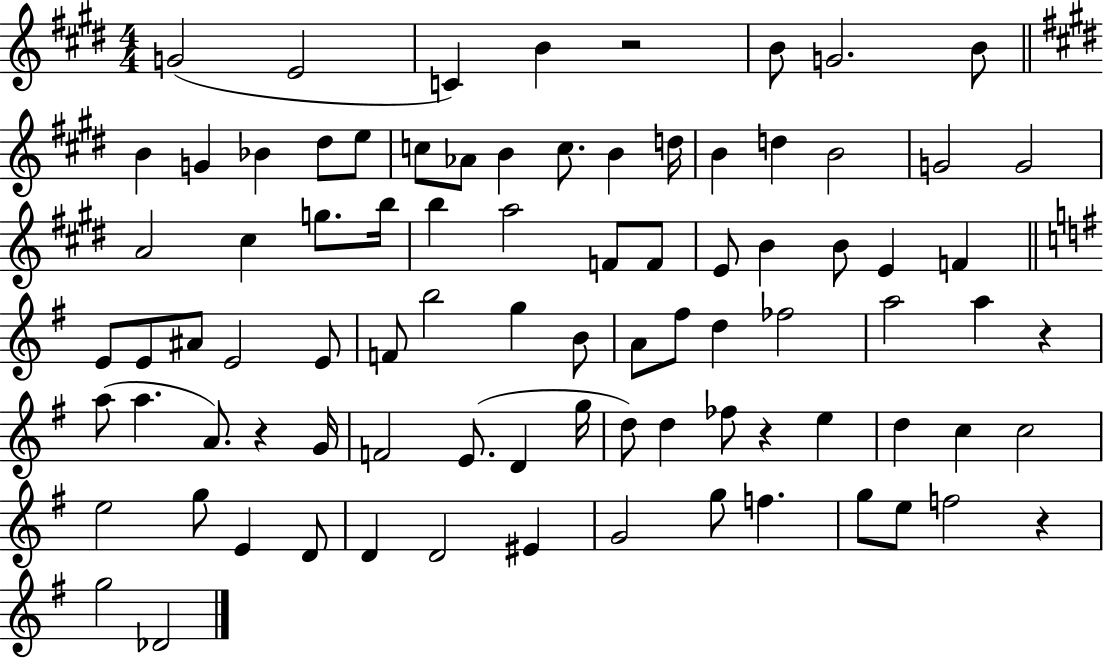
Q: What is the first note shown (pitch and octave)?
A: G4